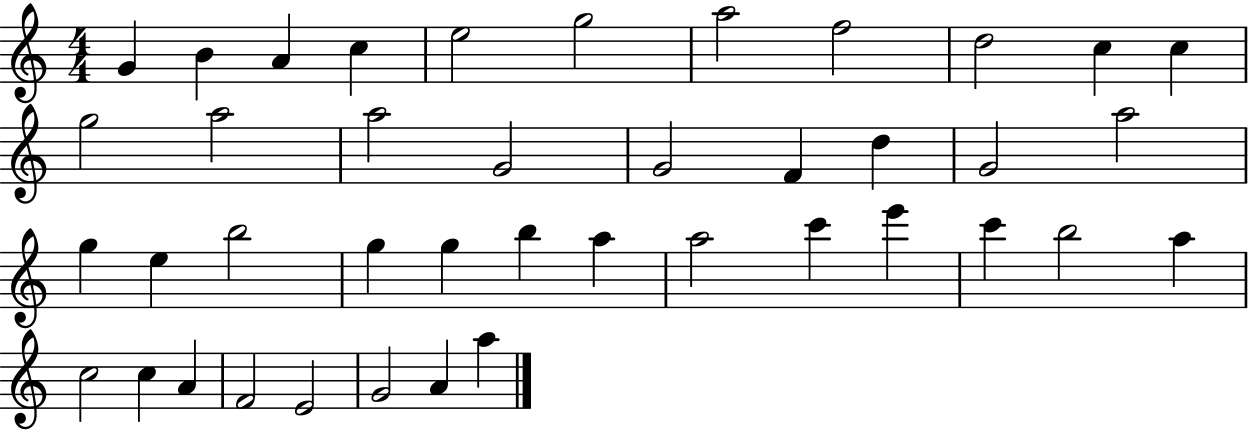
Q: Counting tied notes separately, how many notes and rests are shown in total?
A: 41